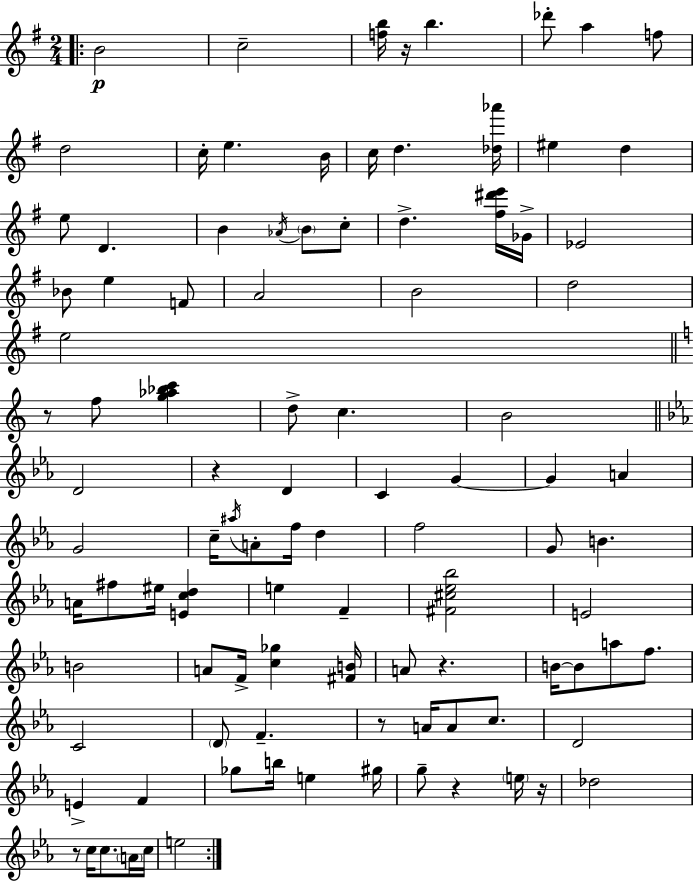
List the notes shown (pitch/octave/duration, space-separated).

B4/h C5/h [F5,B5]/s R/s B5/q. Db6/e A5/q F5/e D5/h C5/s E5/q. B4/s C5/s D5/q. [Db5,Ab6]/s E#5/q D5/q E5/e D4/q. B4/q {Ab4/s} B4/e C5/e D5/q. [F#5,D#6,E6]/s Gb4/s Eb4/h Bb4/e E5/q F4/e A4/h B4/h D5/h E5/h R/e F5/e [G5,Ab5,Bb5,C6]/q D5/e C5/q. B4/h D4/h R/q D4/q C4/q G4/q G4/q A4/q G4/h C5/s {A#5/s} A4/e F5/s D5/q F5/h G4/e B4/q. A4/s F#5/e E#5/s [E4,C5,D5]/q E5/q F4/q [F#4,C#5,Eb5,Bb5]/h E4/h B4/h A4/e F4/s [C5,Gb5]/q [F#4,B4]/s A4/e R/q. B4/s B4/e A5/e F5/e. C4/h D4/e F4/q. R/e A4/s A4/e C5/e. D4/h E4/q F4/q Gb5/e B5/s E5/q G#5/s G5/e R/q E5/s R/s Db5/h R/e C5/s C5/e. A4/s C5/s E5/h